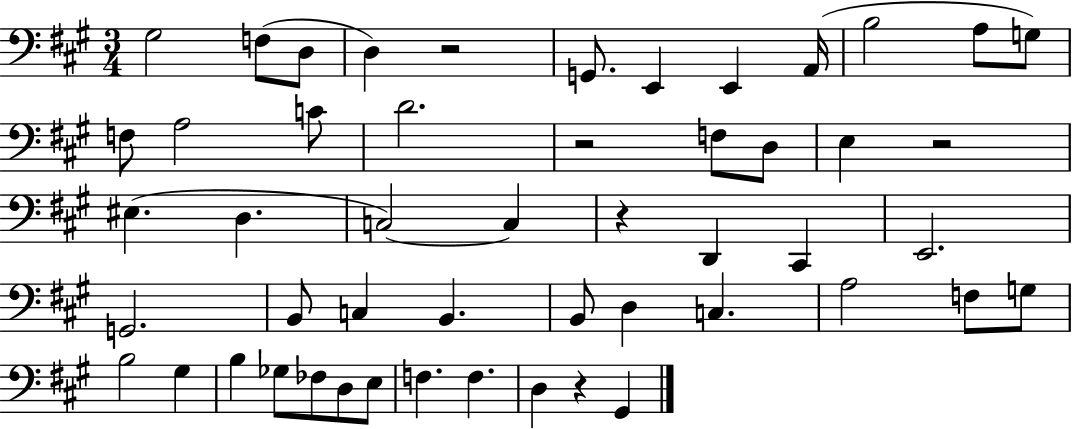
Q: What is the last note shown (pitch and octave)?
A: G#2